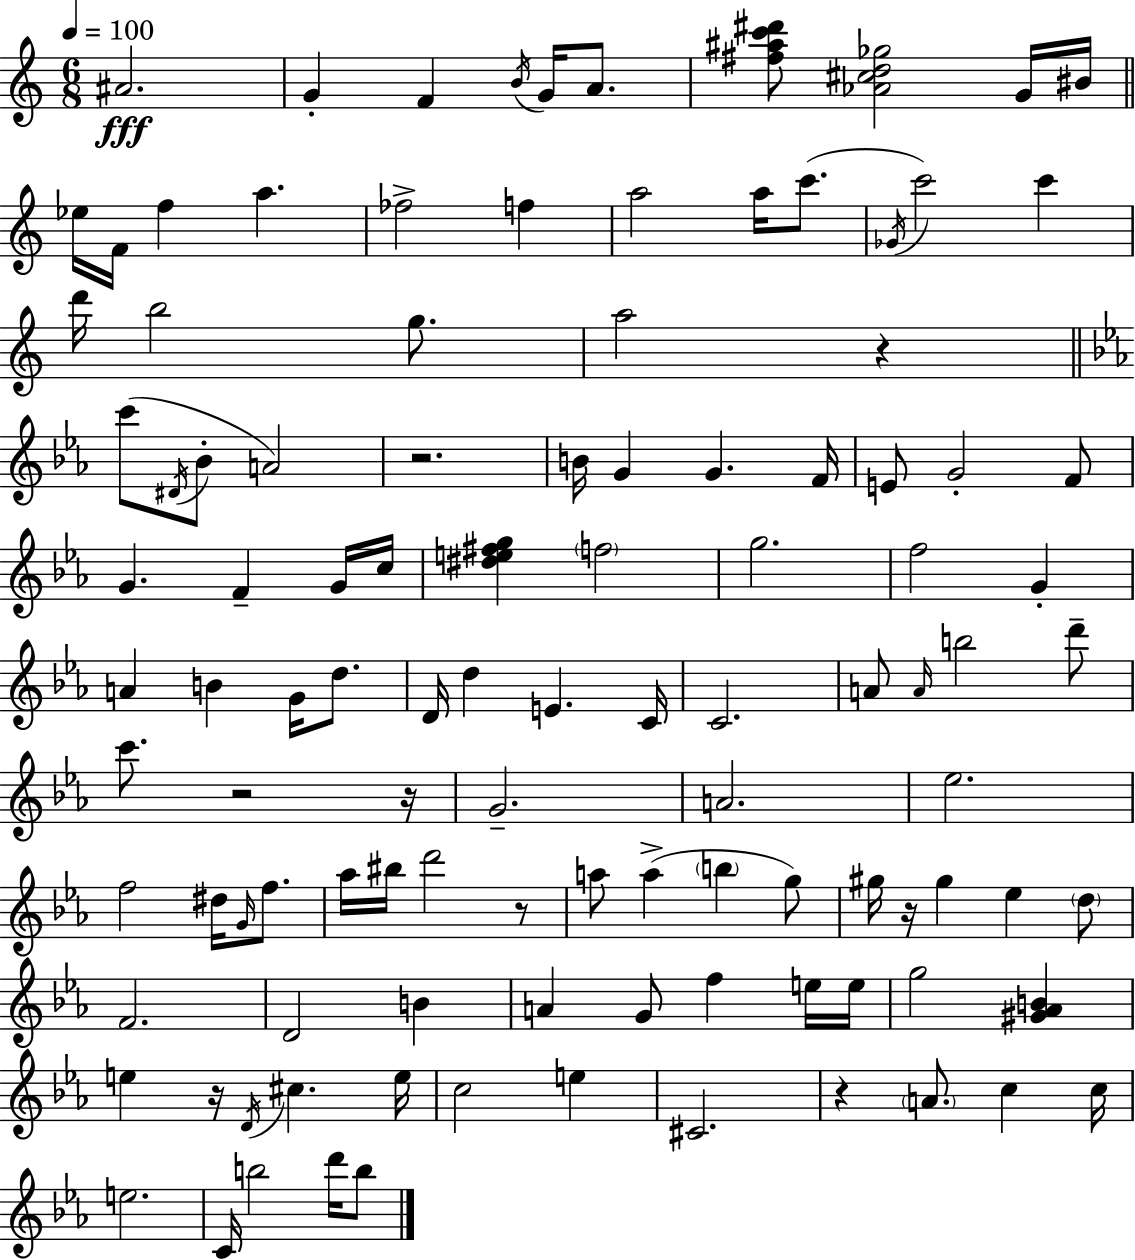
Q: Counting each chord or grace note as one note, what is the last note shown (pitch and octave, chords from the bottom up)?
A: B5